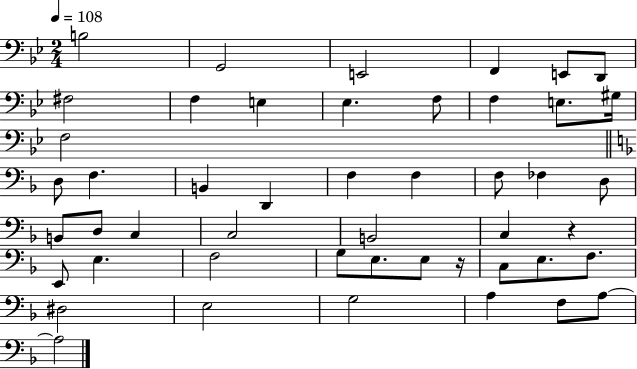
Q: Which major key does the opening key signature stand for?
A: Bb major